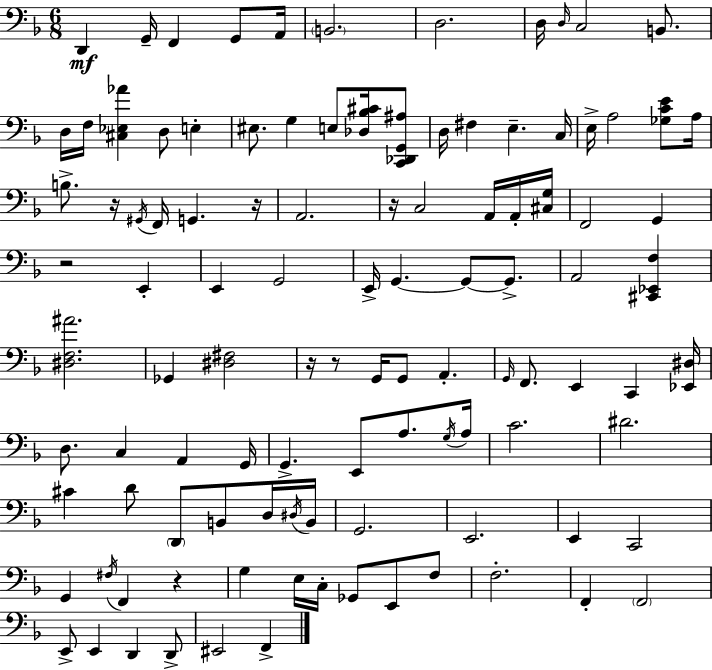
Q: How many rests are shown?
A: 7